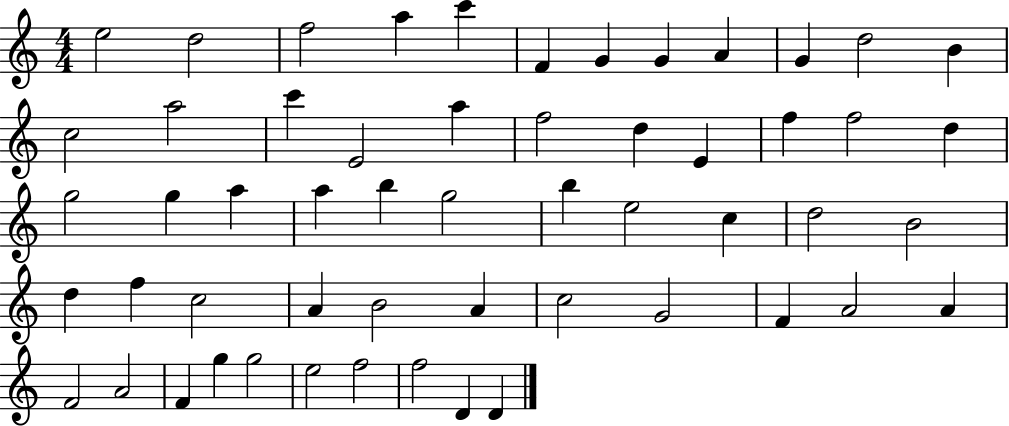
E5/h D5/h F5/h A5/q C6/q F4/q G4/q G4/q A4/q G4/q D5/h B4/q C5/h A5/h C6/q E4/h A5/q F5/h D5/q E4/q F5/q F5/h D5/q G5/h G5/q A5/q A5/q B5/q G5/h B5/q E5/h C5/q D5/h B4/h D5/q F5/q C5/h A4/q B4/h A4/q C5/h G4/h F4/q A4/h A4/q F4/h A4/h F4/q G5/q G5/h E5/h F5/h F5/h D4/q D4/q